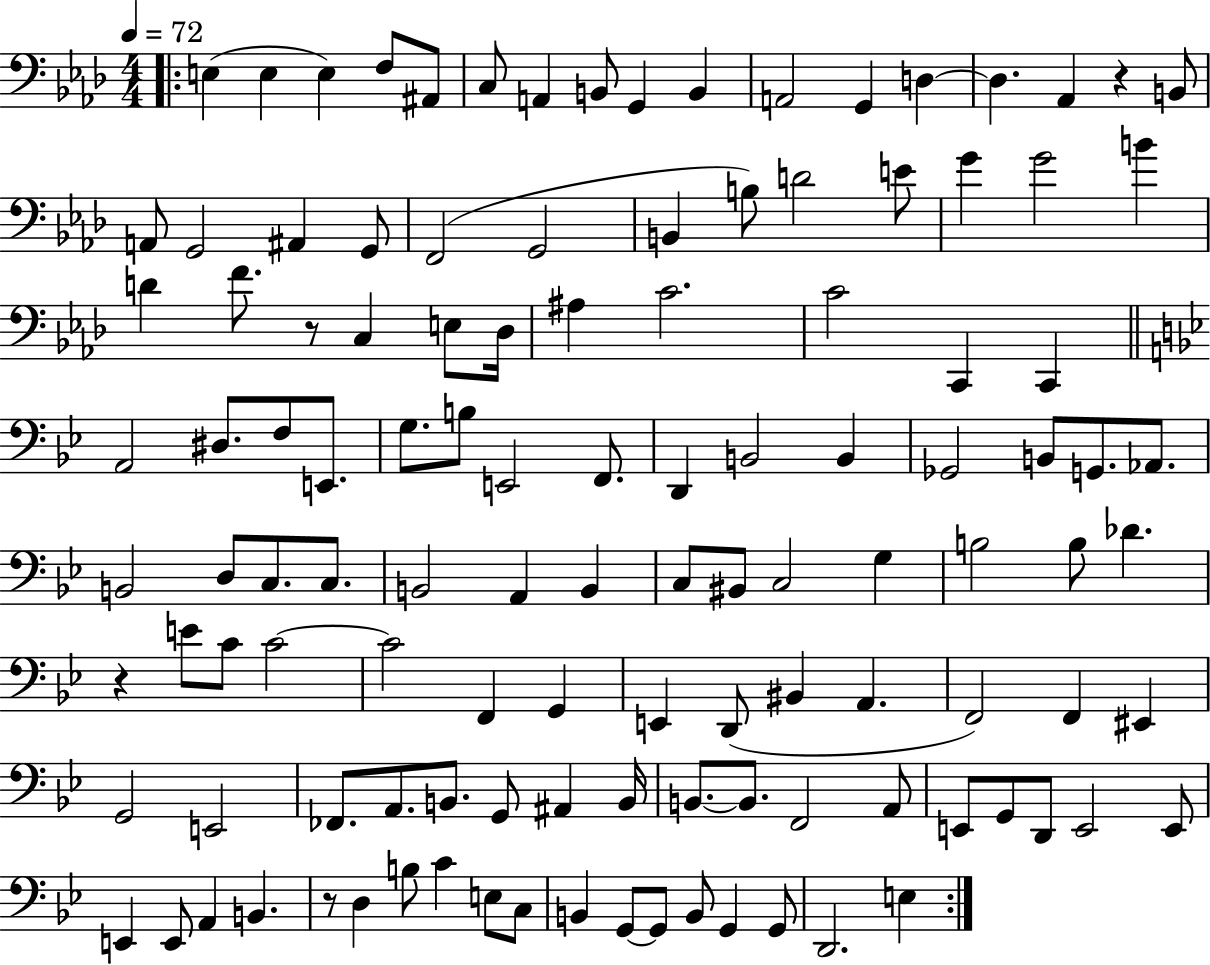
{
  \clef bass
  \numericTimeSignature
  \time 4/4
  \key aes \major
  \tempo 4 = 72
  \repeat volta 2 { \bar ".|:" e4( e4 e4) f8 ais,8 | c8 a,4 b,8 g,4 b,4 | a,2 g,4 d4~ | d4. aes,4 r4 b,8 | \break a,8 g,2 ais,4 g,8 | f,2( g,2 | b,4 b8) d'2 e'8 | g'4 g'2 b'4 | \break d'4 f'8. r8 c4 e8 des16 | ais4 c'2. | c'2 c,4 c,4 | \bar "||" \break \key g \minor a,2 dis8. f8 e,8. | g8. b8 e,2 f,8. | d,4 b,2 b,4 | ges,2 b,8 g,8. aes,8. | \break b,2 d8 c8. c8. | b,2 a,4 b,4 | c8 bis,8 c2 g4 | b2 b8 des'4. | \break r4 e'8 c'8 c'2~ | c'2 f,4 g,4 | e,4 d,8( bis,4 a,4. | f,2) f,4 eis,4 | \break g,2 e,2 | fes,8. a,8. b,8. g,8 ais,4 b,16 | b,8.~ b,8. f,2 a,8 | e,8 g,8 d,8 e,2 e,8 | \break e,4 e,8 a,4 b,4. | r8 d4 b8 c'4 e8 c8 | b,4 g,8~ g,8 b,8 g,4 g,8 | d,2. e4 | \break }
}